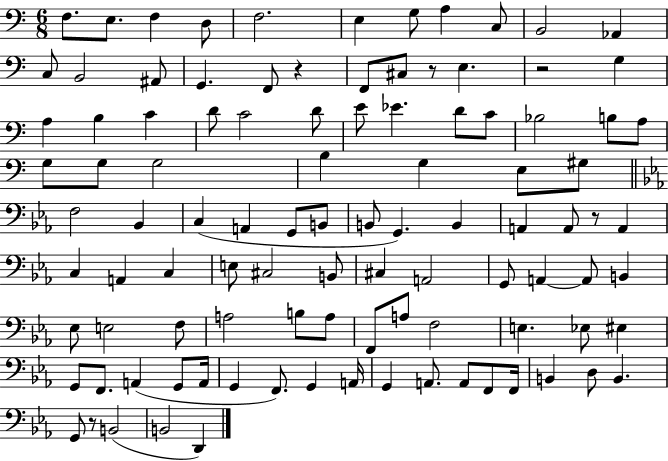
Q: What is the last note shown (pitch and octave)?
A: D2